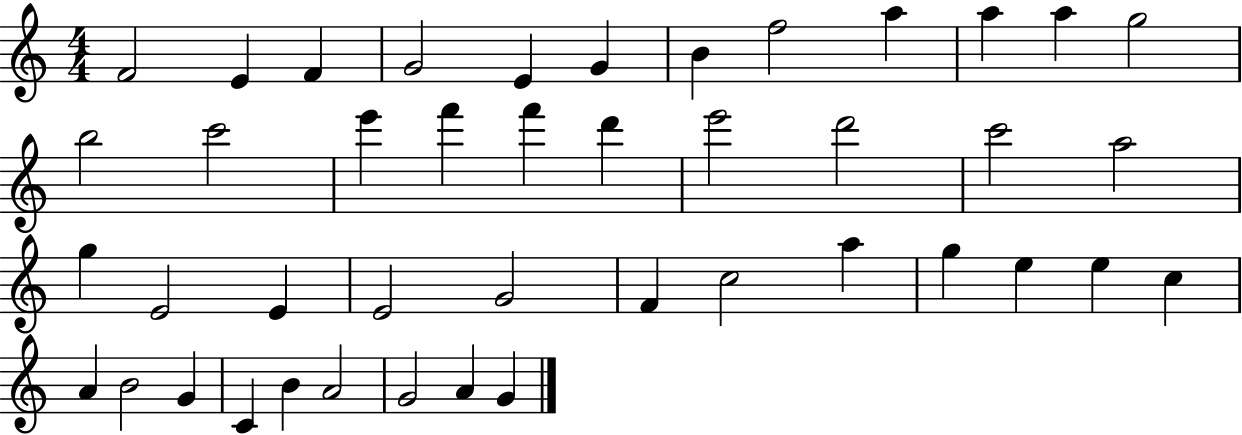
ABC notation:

X:1
T:
M:4/4
L:1/8
K:C
F4 E2 F2 | G4 E2 G2 | B2 f4 a2 | a2 a2 g4 |
b4 c'4 | e'2 f'2 f'2 d'2 | e'4 d'4 | c'4 a4 |
g2 E4 E2 | E4 G4 | F2 c4 a2 | g2 e2 e2 c2 |
A2 B4 G2 | C2 B2 A4 | G4 A2 G2 |]